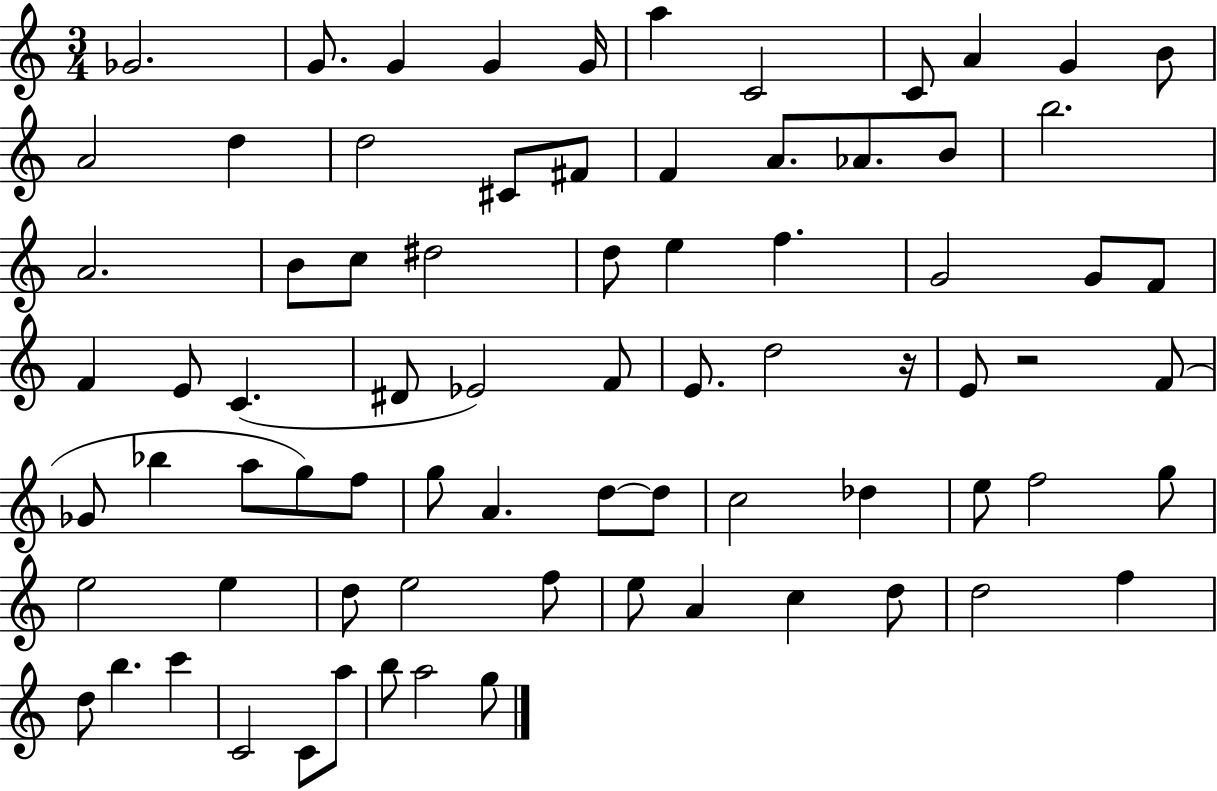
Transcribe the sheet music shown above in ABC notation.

X:1
T:
M:3/4
L:1/8
K:C
_G6 | G3/2 G2 G2 G/2 | a2 C4 | C A2 G2 B |
A4 d2 | d4 ^C ^F | F2 A3/2 _A3/2 B | b6 |
A6 | B c ^d4 | d e2 f3 | G4 G F |
F2 E (C3 | ^D _E4) F | E3/2 d4 z/2 | E z4 (F |
_G _b2 a =g) f | g A3 d- d | c4 _d2 | e f4 g |
e4 e2 | d e4 f | e A2 c2 d | d4 f2 |
d b3 c'2 | C4 C a | b a4 g |]